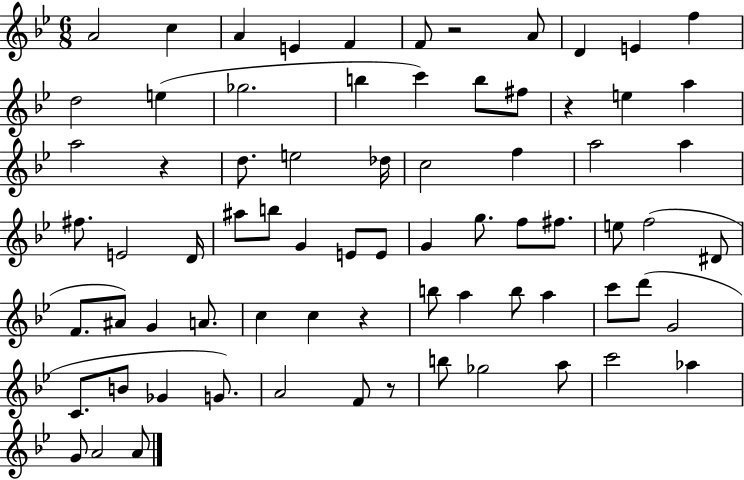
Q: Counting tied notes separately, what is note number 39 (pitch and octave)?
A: F#5